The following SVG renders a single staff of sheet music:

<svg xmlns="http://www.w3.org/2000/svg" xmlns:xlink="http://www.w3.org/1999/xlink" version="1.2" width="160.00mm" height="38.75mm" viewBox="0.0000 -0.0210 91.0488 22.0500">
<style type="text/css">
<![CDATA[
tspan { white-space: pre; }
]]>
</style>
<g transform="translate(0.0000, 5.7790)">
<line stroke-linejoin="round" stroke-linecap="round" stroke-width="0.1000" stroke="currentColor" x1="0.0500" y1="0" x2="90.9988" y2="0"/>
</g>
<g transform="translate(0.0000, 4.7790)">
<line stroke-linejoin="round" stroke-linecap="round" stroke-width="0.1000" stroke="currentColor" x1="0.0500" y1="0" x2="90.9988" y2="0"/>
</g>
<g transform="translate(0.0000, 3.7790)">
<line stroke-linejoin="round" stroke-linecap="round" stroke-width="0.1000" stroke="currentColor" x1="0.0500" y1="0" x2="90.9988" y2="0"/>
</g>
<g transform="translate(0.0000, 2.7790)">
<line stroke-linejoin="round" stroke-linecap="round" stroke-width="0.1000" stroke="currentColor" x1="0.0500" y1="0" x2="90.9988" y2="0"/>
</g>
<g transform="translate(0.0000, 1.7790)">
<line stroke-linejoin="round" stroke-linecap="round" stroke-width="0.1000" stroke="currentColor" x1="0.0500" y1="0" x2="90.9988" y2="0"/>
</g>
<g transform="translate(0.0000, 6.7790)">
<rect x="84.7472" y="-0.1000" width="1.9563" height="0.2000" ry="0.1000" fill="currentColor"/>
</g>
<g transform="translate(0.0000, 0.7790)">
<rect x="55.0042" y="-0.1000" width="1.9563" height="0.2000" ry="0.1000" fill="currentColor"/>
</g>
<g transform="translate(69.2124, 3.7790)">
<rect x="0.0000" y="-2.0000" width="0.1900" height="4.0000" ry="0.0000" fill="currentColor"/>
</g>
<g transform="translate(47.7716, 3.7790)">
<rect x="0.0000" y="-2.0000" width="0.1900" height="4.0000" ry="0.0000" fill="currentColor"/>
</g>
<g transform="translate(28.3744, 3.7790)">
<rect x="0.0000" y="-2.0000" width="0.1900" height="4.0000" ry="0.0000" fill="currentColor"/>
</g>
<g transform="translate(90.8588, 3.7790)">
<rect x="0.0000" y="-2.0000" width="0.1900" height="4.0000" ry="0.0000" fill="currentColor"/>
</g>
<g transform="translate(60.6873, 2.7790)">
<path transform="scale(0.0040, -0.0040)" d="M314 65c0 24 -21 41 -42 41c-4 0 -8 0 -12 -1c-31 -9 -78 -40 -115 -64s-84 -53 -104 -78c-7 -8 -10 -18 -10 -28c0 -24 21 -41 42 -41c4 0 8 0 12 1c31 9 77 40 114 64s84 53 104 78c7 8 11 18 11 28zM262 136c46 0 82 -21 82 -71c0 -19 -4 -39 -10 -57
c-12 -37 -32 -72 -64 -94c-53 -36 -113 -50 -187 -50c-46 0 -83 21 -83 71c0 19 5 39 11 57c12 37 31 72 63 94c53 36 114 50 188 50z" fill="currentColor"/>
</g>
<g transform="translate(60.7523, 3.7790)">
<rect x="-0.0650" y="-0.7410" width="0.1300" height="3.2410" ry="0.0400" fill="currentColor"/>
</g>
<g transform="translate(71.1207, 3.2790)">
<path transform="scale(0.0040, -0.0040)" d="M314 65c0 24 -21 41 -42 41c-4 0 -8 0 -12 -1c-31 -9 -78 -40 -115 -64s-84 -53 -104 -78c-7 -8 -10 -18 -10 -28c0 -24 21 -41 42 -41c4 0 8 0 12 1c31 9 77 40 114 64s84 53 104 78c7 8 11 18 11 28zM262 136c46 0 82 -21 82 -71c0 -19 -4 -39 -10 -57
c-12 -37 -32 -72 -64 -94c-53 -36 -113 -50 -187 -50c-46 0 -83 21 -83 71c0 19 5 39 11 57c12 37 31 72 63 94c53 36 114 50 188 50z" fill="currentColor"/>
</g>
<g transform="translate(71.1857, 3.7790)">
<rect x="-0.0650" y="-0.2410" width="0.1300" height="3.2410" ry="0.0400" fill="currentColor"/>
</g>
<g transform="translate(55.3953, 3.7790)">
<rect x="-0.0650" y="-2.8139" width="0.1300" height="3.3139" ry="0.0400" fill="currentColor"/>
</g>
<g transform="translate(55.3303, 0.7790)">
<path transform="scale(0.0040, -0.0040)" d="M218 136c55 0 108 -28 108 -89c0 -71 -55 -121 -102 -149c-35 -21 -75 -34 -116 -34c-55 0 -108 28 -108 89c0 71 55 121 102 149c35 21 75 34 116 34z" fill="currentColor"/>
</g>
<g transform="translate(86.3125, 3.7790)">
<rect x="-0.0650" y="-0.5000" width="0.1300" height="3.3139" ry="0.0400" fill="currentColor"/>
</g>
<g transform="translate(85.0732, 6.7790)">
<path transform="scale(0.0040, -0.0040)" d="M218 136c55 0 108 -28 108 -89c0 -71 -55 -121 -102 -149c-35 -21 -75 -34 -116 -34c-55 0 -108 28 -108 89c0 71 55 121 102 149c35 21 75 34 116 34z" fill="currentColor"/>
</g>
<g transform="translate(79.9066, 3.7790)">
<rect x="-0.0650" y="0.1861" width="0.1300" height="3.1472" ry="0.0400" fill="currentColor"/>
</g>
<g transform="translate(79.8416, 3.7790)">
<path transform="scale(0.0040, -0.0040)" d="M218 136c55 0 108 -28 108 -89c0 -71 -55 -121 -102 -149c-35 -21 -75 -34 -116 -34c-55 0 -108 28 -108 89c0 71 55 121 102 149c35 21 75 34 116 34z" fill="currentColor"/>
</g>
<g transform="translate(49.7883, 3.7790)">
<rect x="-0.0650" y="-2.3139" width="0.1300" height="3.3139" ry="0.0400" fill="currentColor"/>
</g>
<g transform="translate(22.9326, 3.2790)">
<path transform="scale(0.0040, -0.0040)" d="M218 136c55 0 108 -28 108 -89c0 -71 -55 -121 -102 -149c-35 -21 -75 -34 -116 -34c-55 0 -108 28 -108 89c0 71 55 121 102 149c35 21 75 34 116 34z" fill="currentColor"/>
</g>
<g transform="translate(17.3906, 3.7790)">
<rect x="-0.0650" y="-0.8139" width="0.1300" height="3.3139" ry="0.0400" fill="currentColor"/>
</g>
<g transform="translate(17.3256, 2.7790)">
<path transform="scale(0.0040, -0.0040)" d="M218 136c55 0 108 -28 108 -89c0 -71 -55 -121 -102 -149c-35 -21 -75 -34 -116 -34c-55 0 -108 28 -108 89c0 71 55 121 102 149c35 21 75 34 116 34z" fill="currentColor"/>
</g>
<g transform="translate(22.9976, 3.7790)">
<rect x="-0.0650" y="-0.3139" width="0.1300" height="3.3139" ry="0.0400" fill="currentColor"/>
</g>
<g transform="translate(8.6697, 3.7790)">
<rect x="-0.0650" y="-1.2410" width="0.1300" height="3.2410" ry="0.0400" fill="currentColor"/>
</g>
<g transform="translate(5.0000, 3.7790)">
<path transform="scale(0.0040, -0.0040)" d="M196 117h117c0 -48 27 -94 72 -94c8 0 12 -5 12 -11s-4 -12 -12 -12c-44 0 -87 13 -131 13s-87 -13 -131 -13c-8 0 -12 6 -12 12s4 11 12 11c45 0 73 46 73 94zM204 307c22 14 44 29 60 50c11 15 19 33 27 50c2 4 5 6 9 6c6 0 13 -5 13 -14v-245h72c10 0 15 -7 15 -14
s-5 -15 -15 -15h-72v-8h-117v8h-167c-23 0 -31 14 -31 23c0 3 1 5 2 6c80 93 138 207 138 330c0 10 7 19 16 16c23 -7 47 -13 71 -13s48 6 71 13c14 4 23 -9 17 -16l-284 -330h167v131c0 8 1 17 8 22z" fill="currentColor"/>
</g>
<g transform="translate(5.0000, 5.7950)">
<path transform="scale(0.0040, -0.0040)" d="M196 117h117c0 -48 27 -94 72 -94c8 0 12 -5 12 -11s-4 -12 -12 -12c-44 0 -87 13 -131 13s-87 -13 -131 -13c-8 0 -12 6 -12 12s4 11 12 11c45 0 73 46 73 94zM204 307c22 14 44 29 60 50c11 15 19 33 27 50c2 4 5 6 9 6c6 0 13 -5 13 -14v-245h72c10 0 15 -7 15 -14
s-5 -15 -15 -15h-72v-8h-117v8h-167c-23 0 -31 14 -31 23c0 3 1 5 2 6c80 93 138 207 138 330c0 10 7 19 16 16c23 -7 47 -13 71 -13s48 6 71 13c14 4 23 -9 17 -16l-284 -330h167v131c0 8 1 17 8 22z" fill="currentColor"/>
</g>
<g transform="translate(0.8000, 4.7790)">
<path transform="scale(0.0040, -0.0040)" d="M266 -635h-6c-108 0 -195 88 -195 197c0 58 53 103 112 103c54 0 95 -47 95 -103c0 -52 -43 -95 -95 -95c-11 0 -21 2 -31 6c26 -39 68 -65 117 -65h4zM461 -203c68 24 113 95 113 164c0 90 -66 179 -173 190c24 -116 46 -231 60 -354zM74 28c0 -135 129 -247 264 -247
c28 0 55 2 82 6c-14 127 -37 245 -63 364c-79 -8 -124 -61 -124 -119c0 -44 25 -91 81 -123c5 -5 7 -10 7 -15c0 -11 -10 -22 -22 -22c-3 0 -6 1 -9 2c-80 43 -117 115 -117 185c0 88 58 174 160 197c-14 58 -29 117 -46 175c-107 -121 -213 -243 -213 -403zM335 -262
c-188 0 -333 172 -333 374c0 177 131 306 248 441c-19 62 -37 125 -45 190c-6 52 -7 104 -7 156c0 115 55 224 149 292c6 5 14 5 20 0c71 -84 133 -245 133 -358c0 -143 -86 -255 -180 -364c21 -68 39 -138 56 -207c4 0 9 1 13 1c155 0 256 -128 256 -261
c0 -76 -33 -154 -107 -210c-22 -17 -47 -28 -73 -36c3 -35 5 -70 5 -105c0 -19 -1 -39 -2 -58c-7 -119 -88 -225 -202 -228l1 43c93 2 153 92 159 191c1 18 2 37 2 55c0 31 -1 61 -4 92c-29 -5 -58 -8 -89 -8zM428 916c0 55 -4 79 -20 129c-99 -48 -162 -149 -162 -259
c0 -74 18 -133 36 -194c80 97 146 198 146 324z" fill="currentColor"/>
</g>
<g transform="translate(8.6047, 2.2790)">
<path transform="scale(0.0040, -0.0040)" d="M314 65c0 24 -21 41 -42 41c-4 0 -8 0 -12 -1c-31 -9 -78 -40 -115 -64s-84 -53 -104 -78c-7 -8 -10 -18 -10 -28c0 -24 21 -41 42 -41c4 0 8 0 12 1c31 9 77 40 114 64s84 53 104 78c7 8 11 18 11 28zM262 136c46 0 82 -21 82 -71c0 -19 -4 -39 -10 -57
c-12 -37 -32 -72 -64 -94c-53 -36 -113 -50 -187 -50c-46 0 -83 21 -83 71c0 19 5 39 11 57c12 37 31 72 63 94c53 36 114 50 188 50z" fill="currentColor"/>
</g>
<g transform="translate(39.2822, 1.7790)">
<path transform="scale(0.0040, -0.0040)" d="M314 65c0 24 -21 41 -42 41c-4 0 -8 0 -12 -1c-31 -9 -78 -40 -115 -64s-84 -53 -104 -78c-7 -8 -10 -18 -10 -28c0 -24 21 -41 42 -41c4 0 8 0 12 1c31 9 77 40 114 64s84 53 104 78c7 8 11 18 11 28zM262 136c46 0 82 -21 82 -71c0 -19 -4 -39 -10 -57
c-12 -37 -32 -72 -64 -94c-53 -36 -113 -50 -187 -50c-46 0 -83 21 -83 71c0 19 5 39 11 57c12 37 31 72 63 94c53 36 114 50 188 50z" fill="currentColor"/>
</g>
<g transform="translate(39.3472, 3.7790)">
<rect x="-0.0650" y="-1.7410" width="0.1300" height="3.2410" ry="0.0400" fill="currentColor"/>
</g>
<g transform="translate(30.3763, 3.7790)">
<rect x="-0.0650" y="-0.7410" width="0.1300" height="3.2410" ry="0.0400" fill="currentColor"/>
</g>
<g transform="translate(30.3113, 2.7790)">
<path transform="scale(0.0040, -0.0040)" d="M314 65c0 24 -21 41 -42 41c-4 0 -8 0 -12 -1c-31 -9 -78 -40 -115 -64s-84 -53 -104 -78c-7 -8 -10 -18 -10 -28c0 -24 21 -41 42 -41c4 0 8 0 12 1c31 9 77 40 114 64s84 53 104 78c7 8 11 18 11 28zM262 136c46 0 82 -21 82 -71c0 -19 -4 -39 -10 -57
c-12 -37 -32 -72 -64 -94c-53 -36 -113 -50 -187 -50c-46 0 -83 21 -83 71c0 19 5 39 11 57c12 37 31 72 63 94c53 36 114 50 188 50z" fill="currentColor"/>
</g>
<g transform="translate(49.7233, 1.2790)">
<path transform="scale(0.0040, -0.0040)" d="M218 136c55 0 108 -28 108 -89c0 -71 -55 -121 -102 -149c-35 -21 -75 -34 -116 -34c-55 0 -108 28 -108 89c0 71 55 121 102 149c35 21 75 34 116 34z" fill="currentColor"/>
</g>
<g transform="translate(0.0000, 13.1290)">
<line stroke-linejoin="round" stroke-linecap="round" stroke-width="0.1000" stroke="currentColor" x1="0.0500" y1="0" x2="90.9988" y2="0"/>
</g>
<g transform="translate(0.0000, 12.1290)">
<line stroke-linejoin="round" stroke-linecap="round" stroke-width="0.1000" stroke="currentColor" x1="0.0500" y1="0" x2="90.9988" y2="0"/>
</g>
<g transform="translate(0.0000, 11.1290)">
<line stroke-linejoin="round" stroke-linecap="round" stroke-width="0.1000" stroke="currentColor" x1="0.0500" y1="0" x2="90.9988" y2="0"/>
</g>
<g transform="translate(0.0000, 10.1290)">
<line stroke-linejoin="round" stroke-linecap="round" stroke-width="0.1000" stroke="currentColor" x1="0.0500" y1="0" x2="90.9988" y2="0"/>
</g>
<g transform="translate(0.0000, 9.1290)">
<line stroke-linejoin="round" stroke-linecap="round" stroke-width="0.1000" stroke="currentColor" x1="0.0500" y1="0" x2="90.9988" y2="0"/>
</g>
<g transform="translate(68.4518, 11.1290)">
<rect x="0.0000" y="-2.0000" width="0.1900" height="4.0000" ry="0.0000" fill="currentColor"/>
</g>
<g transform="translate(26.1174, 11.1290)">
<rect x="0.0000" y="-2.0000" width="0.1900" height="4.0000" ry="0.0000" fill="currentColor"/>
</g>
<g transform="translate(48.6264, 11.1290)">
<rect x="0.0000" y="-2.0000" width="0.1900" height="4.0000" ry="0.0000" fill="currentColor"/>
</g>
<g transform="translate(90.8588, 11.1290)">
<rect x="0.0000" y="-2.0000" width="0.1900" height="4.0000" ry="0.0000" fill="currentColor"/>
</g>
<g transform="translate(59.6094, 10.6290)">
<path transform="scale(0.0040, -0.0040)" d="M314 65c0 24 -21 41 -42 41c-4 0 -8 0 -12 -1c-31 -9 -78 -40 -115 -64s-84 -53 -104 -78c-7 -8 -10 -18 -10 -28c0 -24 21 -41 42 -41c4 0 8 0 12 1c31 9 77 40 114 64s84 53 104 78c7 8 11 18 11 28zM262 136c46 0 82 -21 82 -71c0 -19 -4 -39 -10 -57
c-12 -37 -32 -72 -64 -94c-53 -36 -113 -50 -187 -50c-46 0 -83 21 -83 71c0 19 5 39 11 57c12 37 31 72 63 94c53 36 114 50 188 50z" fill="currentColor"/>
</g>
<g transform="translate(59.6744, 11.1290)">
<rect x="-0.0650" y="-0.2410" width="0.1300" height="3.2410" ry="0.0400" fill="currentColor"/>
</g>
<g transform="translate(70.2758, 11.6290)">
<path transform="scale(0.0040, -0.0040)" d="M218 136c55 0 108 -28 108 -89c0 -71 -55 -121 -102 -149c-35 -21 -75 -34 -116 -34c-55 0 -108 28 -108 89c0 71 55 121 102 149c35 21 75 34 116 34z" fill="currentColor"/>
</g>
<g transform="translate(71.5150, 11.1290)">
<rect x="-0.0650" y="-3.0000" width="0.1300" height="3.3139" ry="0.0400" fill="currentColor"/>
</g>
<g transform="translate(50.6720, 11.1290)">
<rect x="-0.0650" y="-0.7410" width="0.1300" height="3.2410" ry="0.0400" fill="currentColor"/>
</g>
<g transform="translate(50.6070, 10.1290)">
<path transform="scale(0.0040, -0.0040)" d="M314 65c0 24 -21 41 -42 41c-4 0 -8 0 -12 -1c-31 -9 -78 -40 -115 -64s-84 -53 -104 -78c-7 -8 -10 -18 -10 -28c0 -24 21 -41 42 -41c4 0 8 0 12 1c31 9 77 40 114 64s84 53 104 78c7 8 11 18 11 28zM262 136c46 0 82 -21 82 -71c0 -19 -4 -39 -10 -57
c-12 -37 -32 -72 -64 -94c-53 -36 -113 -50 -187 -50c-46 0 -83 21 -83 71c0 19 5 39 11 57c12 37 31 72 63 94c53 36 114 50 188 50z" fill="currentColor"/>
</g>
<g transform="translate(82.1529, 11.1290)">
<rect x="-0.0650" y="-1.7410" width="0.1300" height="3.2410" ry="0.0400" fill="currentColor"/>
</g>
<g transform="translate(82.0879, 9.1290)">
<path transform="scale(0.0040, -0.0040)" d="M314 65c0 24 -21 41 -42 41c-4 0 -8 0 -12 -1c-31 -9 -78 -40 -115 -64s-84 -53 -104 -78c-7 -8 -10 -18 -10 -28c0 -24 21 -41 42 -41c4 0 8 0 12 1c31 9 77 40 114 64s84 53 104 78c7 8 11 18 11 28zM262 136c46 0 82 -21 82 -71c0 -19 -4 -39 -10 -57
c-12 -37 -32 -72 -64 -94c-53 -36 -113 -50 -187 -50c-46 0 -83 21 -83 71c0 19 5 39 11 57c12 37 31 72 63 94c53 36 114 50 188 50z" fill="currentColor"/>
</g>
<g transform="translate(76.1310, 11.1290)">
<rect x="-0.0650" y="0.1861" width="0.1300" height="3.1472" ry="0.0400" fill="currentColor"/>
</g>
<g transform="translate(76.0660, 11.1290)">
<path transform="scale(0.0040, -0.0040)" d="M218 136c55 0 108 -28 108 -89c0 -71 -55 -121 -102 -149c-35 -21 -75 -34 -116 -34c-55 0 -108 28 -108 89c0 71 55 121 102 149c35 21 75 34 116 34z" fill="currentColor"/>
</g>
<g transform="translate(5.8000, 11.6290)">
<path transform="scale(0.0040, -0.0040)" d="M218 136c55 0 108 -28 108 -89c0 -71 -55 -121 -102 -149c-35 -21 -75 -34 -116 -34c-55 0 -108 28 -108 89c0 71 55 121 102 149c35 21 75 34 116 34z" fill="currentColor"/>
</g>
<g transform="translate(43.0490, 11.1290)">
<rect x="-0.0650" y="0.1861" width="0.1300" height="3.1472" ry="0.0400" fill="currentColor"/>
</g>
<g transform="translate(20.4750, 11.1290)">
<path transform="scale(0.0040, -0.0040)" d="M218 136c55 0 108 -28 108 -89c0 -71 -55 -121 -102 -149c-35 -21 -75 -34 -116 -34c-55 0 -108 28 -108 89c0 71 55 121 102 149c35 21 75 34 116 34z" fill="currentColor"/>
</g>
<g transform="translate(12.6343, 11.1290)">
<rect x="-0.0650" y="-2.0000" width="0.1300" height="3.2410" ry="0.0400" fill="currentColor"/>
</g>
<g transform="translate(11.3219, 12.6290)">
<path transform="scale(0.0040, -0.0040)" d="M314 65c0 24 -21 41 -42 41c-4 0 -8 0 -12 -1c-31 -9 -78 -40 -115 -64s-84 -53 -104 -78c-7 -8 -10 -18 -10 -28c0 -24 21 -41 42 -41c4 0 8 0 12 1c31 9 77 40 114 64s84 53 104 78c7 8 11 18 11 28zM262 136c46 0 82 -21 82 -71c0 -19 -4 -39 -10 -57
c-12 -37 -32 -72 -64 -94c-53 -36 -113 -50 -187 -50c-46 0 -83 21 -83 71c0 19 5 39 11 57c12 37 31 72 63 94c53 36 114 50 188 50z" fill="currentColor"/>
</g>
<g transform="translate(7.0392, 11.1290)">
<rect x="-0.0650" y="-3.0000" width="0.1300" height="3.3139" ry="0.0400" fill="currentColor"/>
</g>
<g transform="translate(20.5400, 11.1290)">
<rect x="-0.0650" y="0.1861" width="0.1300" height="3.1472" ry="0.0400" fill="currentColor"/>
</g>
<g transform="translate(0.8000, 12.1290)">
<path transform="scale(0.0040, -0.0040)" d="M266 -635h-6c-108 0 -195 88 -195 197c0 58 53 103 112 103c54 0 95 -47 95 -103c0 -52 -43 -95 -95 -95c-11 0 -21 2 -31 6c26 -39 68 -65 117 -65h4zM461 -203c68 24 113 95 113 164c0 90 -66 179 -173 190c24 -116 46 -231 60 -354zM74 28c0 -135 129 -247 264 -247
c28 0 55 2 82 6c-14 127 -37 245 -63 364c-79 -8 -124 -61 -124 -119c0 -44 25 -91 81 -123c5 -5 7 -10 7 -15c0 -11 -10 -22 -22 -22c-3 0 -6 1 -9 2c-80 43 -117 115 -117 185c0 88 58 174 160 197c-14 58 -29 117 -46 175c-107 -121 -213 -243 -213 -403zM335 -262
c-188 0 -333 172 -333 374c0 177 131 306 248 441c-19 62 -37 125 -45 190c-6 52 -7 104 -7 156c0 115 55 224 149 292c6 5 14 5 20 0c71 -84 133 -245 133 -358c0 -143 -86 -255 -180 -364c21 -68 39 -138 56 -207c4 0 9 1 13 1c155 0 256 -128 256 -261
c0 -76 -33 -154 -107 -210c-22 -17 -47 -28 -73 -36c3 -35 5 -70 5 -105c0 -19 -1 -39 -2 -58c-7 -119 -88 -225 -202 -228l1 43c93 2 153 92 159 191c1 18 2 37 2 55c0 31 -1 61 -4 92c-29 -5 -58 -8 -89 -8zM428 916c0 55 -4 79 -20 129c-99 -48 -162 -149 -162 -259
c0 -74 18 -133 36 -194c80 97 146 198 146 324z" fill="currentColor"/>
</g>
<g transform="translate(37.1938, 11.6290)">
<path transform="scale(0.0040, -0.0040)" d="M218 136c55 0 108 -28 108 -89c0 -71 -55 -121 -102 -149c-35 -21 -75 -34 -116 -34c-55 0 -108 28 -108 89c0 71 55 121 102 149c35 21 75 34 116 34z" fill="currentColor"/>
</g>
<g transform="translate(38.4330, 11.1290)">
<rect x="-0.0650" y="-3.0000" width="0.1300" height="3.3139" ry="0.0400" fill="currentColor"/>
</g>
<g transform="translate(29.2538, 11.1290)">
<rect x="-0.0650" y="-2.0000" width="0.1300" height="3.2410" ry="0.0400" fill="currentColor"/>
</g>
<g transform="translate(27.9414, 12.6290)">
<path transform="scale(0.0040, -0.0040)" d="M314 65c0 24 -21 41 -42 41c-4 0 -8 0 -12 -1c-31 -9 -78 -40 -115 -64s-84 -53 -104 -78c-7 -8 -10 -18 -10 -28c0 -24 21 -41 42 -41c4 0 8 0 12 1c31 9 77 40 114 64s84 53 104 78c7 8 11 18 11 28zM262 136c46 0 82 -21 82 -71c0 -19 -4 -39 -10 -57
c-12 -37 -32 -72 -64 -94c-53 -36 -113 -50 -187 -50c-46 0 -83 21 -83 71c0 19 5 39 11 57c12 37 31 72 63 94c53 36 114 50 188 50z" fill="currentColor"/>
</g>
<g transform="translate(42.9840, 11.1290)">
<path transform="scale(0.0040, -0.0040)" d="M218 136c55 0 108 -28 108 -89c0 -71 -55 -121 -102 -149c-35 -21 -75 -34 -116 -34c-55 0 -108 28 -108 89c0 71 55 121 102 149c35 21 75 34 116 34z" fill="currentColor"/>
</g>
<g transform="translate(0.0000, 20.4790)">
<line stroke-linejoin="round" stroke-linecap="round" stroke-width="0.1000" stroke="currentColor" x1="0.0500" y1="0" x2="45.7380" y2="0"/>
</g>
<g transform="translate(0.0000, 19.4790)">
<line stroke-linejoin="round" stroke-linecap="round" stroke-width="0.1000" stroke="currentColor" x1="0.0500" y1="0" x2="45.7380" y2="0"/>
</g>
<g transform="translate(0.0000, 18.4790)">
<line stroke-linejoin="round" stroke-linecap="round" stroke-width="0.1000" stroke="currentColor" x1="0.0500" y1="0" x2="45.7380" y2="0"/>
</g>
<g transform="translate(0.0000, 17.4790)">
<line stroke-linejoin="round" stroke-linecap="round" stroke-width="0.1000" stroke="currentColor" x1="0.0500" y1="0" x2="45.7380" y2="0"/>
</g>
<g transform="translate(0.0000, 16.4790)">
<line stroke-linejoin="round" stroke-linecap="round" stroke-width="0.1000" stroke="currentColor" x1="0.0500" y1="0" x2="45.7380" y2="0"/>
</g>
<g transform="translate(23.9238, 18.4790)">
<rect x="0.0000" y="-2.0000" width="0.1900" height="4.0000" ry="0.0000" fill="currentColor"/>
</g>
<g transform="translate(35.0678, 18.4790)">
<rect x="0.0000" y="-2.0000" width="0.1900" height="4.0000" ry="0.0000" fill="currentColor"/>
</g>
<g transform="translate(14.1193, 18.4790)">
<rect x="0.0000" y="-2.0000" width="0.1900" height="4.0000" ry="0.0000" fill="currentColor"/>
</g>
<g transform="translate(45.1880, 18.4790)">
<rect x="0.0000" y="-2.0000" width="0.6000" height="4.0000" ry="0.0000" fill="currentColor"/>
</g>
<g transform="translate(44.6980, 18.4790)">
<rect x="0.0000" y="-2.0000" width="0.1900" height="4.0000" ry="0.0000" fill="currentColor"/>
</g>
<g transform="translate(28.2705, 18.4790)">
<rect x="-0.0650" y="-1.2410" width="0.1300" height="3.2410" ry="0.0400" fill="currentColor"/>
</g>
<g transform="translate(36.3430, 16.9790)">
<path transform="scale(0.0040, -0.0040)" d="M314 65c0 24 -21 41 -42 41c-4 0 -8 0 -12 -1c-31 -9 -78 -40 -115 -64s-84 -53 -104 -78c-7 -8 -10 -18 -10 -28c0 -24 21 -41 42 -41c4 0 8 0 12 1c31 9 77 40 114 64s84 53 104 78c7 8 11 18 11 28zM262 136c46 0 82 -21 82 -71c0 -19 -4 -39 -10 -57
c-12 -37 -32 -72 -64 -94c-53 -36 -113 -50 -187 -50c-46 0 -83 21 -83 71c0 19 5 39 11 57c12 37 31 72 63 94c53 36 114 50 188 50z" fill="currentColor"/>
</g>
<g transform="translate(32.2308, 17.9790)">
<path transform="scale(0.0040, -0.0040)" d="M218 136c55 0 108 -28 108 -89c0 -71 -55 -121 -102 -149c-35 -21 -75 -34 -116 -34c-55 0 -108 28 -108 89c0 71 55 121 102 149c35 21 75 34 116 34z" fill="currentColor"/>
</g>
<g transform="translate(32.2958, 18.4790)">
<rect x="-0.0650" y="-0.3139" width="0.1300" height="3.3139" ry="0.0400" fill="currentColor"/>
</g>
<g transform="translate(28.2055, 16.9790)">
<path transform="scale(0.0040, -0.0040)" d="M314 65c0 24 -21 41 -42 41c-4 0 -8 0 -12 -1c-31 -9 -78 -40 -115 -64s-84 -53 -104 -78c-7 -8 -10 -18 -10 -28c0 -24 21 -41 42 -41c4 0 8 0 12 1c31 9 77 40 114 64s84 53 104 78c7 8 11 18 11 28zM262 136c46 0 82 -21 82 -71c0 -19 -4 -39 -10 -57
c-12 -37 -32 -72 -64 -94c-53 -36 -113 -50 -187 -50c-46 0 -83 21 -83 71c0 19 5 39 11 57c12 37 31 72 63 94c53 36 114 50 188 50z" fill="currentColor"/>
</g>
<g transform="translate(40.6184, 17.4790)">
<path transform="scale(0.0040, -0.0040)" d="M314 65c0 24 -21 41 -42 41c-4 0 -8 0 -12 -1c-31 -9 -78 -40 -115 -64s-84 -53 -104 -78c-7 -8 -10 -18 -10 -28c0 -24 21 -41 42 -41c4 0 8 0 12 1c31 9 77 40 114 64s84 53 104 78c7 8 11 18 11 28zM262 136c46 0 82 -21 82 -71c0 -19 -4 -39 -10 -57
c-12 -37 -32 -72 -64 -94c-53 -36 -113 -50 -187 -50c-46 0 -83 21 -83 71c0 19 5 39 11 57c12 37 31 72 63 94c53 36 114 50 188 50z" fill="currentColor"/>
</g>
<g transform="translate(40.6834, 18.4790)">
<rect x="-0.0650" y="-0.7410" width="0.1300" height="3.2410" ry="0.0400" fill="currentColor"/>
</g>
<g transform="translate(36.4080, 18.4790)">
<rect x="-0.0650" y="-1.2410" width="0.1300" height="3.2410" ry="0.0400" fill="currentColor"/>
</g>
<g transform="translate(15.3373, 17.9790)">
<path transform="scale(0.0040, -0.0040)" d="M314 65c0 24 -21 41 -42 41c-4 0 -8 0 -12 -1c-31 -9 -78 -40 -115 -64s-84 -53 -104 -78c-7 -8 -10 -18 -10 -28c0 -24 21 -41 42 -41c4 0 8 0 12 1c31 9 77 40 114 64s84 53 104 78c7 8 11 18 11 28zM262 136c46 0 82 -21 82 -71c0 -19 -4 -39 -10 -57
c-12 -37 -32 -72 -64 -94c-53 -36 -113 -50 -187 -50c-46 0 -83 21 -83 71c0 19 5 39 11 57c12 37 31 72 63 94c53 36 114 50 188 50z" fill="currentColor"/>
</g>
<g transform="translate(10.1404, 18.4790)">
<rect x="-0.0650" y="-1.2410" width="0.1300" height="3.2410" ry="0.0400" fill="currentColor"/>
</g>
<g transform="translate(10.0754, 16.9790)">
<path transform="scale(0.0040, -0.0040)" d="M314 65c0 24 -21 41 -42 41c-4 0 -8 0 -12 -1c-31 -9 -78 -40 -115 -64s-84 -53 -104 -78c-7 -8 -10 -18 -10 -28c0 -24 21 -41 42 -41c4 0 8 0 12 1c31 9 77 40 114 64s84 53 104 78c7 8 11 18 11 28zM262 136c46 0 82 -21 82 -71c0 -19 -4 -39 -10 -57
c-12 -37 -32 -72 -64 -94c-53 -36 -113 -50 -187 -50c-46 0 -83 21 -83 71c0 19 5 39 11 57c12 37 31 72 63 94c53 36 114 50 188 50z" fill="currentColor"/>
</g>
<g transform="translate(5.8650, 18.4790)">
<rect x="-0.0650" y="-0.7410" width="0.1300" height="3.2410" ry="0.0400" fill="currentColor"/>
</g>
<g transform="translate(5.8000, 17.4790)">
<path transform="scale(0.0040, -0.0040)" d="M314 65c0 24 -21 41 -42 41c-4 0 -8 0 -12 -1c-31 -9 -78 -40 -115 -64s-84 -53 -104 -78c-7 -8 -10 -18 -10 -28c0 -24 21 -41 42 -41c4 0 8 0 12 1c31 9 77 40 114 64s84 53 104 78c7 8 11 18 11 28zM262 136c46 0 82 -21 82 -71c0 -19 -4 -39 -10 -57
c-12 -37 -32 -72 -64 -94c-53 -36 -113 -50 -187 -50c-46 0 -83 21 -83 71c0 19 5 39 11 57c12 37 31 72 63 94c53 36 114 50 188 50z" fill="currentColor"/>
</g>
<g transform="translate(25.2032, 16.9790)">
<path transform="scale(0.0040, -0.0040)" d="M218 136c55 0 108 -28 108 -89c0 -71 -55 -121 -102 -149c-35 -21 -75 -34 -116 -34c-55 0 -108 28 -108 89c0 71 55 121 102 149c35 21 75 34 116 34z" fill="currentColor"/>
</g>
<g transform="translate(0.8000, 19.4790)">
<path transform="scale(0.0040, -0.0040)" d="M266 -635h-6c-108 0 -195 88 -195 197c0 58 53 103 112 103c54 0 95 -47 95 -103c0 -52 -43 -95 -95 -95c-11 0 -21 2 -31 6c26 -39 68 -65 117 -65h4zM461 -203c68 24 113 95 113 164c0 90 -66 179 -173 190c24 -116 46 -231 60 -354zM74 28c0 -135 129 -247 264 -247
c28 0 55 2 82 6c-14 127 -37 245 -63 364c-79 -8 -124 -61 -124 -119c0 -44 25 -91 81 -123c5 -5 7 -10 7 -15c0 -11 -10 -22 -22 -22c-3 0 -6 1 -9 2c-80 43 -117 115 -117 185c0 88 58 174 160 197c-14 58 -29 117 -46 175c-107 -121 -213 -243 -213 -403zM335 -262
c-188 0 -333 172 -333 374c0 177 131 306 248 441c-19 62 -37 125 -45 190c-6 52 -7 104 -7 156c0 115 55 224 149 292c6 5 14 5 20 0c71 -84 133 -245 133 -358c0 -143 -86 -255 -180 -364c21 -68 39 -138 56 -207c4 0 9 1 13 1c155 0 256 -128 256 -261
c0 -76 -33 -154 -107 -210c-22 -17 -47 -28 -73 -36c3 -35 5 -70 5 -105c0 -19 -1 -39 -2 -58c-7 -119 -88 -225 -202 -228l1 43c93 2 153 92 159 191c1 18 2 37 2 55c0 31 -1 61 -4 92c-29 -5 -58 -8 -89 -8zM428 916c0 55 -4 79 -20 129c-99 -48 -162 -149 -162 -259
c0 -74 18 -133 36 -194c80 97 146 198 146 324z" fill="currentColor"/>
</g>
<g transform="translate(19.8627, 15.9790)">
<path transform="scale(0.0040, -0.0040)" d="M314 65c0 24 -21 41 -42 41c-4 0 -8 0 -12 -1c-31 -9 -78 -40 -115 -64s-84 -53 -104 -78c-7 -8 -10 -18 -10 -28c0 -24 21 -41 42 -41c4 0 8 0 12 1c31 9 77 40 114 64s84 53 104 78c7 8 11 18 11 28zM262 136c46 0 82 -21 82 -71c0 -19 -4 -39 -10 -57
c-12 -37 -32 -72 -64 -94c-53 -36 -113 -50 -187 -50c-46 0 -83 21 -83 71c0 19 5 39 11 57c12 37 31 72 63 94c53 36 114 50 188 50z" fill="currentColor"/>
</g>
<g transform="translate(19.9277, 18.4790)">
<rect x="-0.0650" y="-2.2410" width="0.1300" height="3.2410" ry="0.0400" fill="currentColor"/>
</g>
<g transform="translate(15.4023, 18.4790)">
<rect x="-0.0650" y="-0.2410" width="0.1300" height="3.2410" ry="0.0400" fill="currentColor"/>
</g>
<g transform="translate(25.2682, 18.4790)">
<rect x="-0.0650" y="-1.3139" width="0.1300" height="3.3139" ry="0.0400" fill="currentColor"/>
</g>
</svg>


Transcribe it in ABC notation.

X:1
T:
M:4/4
L:1/8
K:C
e4 d2 c2 | d4 f4 | g2 a2 d4 | c4 B2 C2 |
A2 F4 B2 | F4 A2 B2 | d4 c4 | A2 B2 f4 |
d4 e4 | c4 g4 | e2 e4 c2 | e4 d4 |]